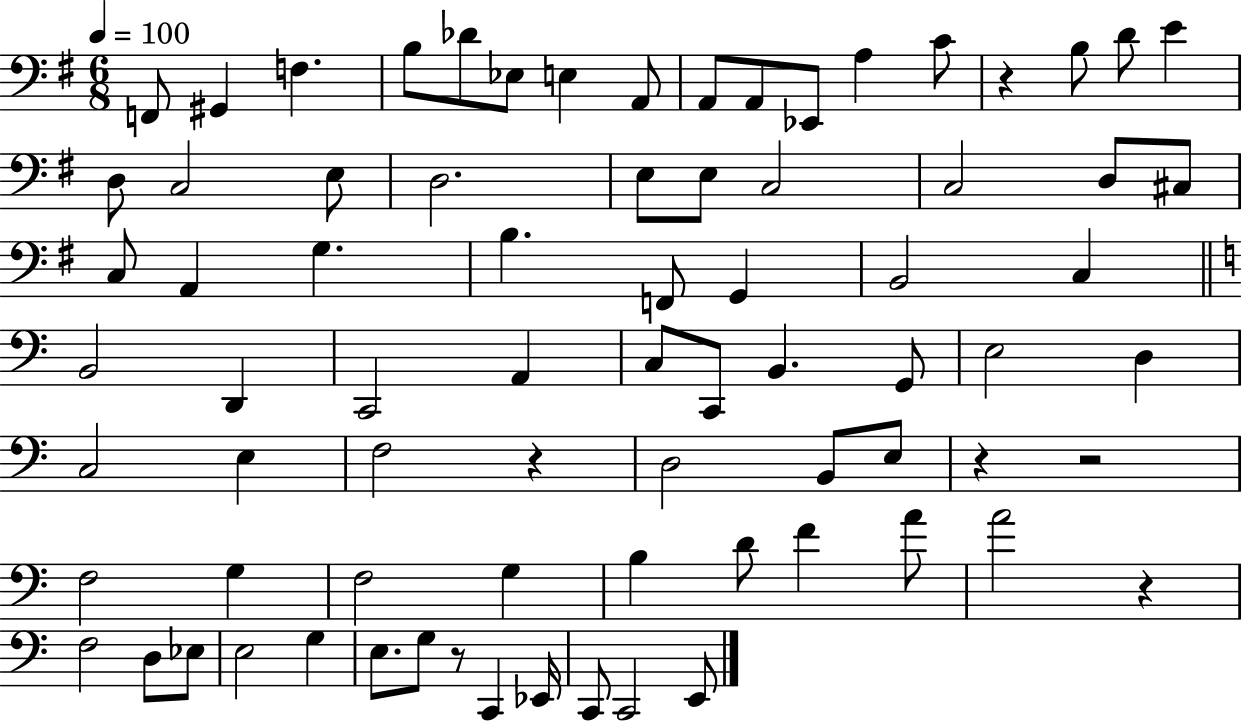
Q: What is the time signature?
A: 6/8